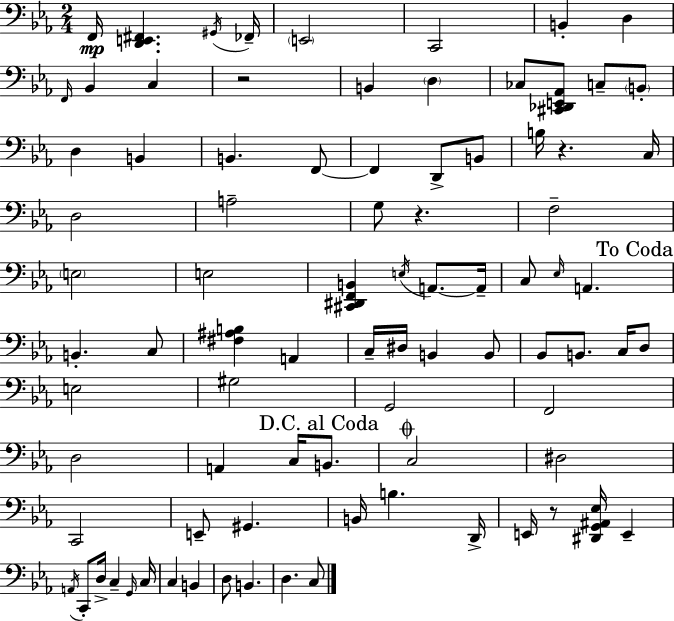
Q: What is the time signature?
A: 2/4